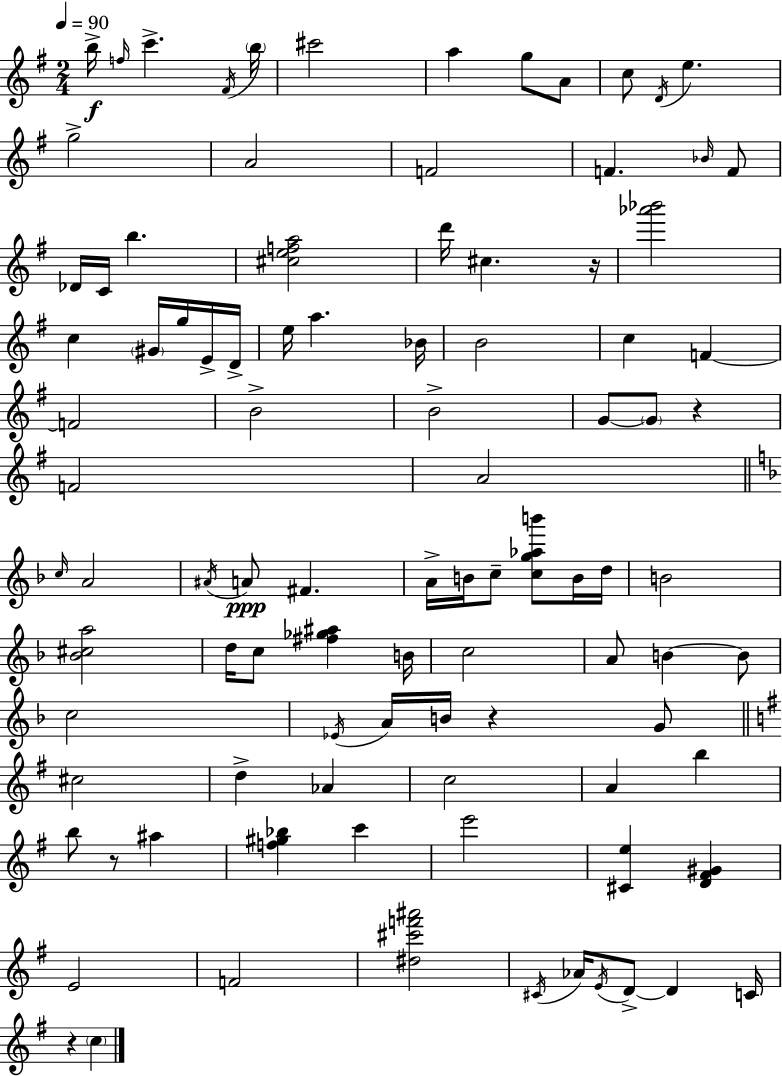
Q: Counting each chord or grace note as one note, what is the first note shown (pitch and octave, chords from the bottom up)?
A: B5